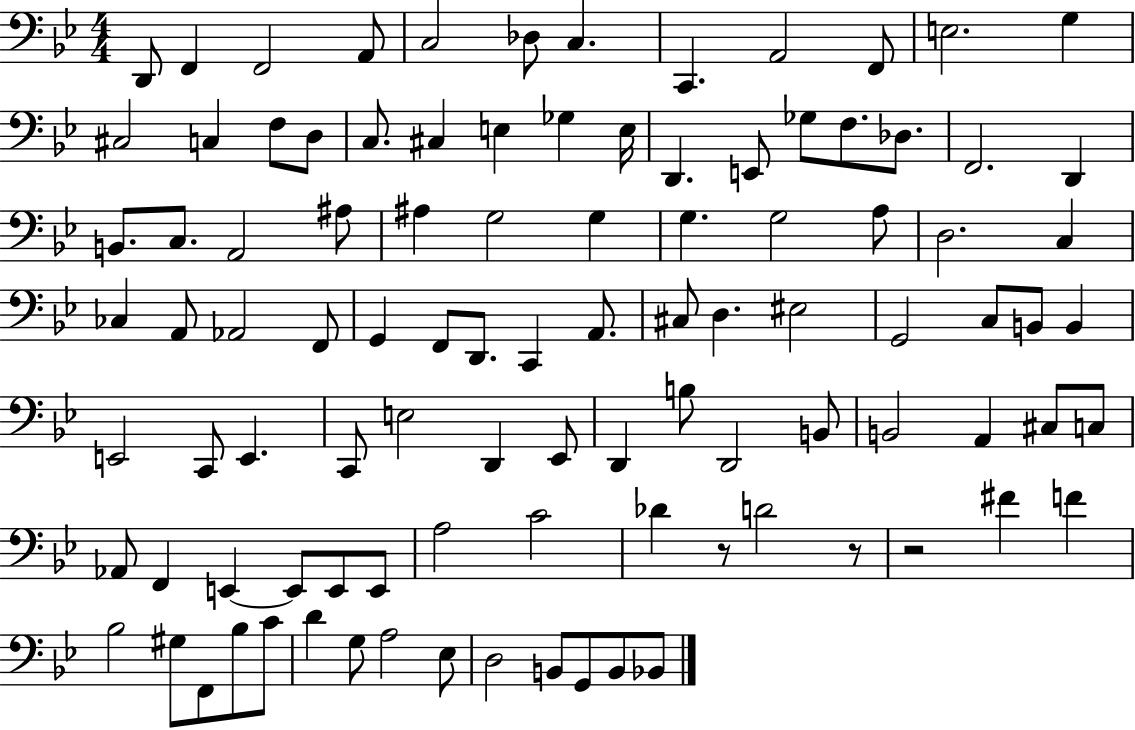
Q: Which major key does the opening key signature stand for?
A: Bb major